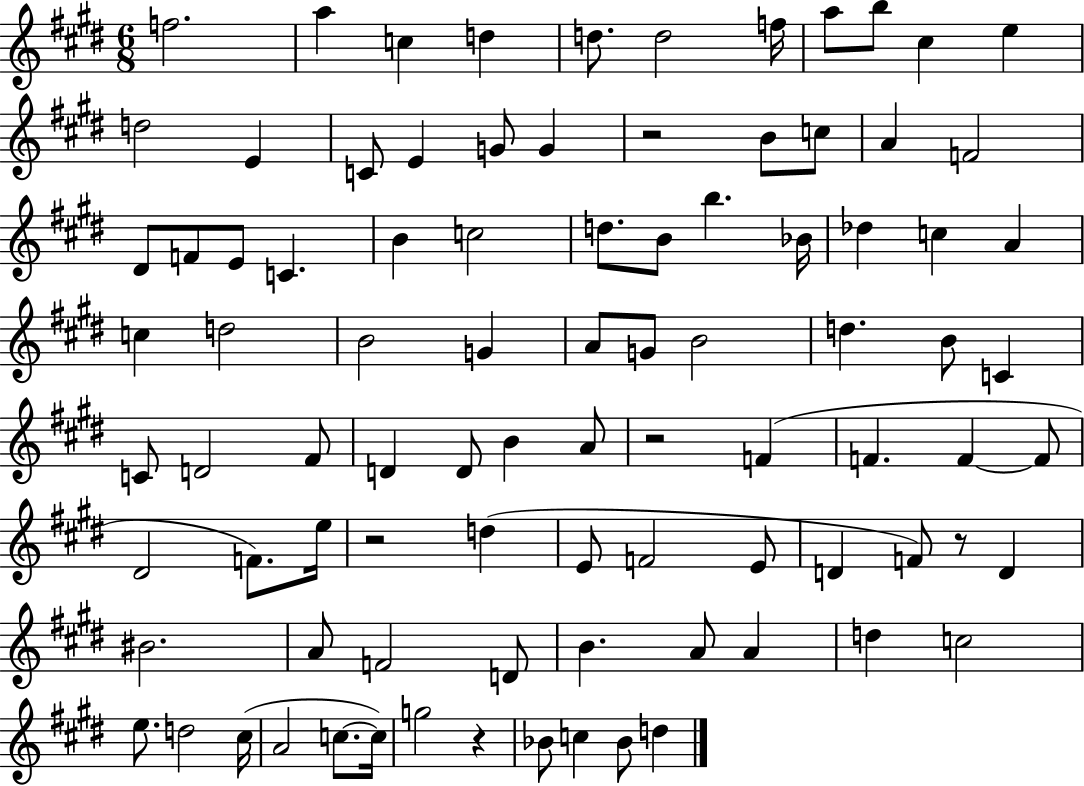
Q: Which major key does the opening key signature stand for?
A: E major